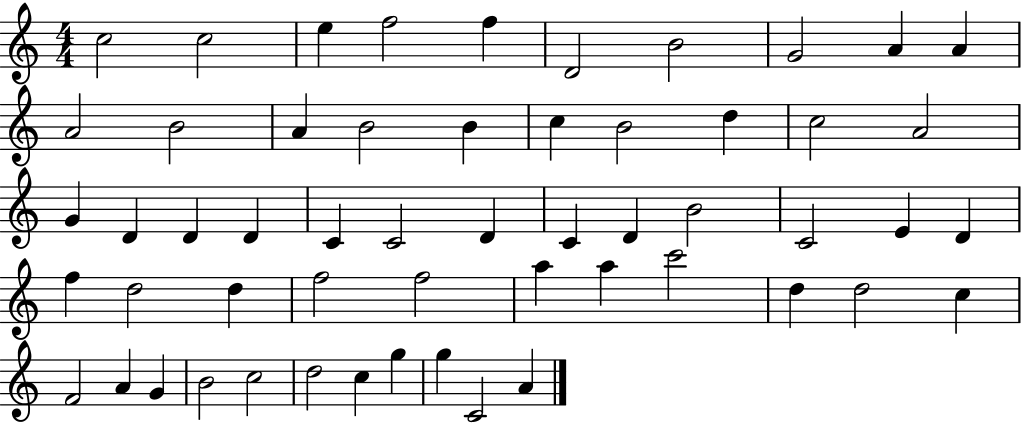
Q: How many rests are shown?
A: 0